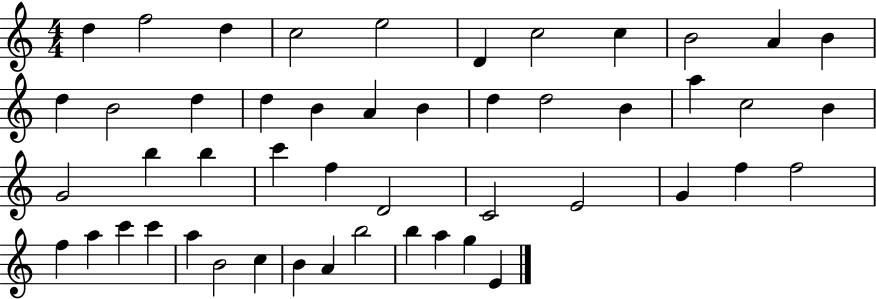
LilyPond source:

{
  \clef treble
  \numericTimeSignature
  \time 4/4
  \key c \major
  d''4 f''2 d''4 | c''2 e''2 | d'4 c''2 c''4 | b'2 a'4 b'4 | \break d''4 b'2 d''4 | d''4 b'4 a'4 b'4 | d''4 d''2 b'4 | a''4 c''2 b'4 | \break g'2 b''4 b''4 | c'''4 f''4 d'2 | c'2 e'2 | g'4 f''4 f''2 | \break f''4 a''4 c'''4 c'''4 | a''4 b'2 c''4 | b'4 a'4 b''2 | b''4 a''4 g''4 e'4 | \break \bar "|."
}